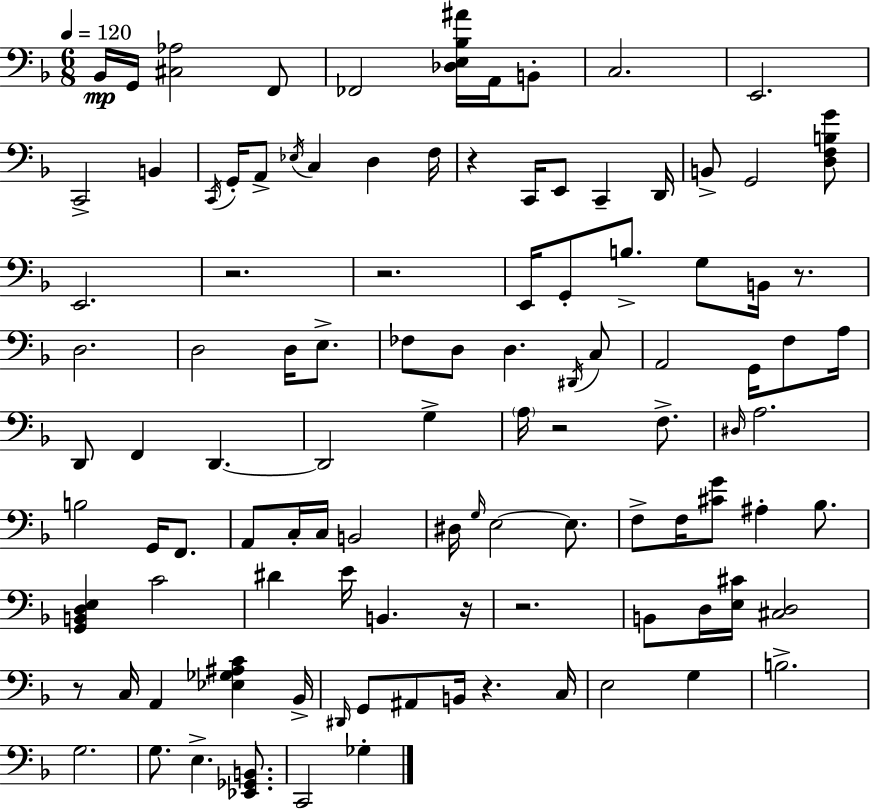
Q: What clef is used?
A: bass